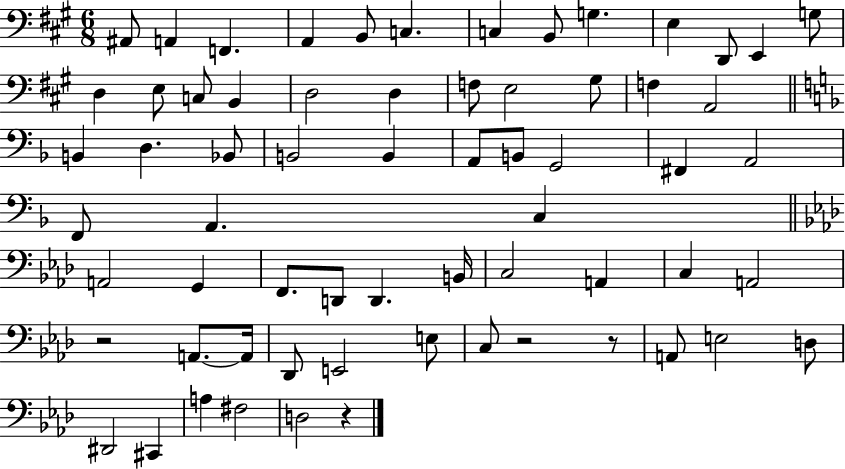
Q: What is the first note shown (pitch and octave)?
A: A#2